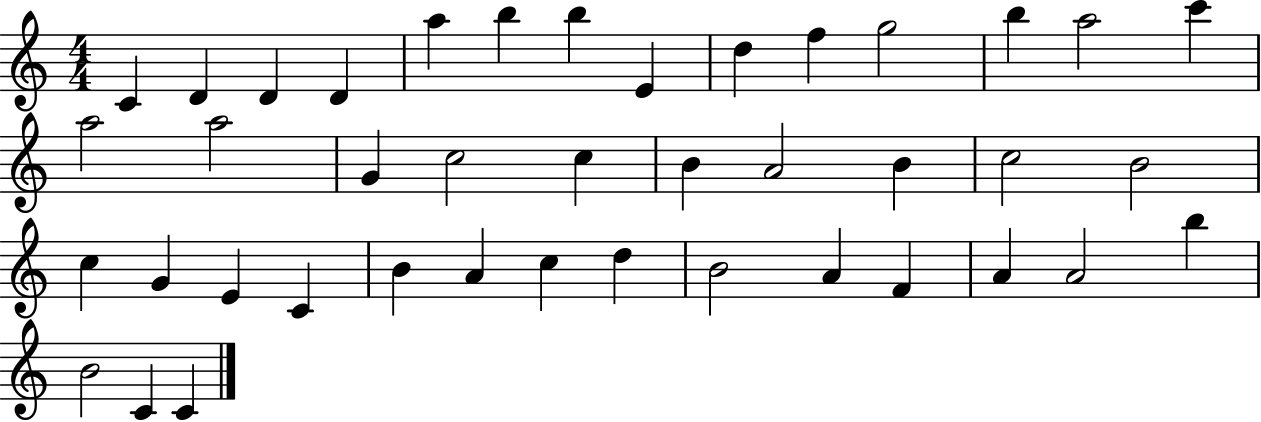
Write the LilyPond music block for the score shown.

{
  \clef treble
  \numericTimeSignature
  \time 4/4
  \key c \major
  c'4 d'4 d'4 d'4 | a''4 b''4 b''4 e'4 | d''4 f''4 g''2 | b''4 a''2 c'''4 | \break a''2 a''2 | g'4 c''2 c''4 | b'4 a'2 b'4 | c''2 b'2 | \break c''4 g'4 e'4 c'4 | b'4 a'4 c''4 d''4 | b'2 a'4 f'4 | a'4 a'2 b''4 | \break b'2 c'4 c'4 | \bar "|."
}